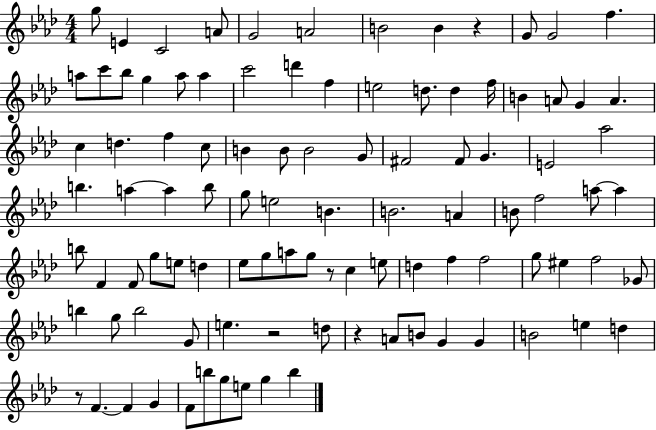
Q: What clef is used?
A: treble